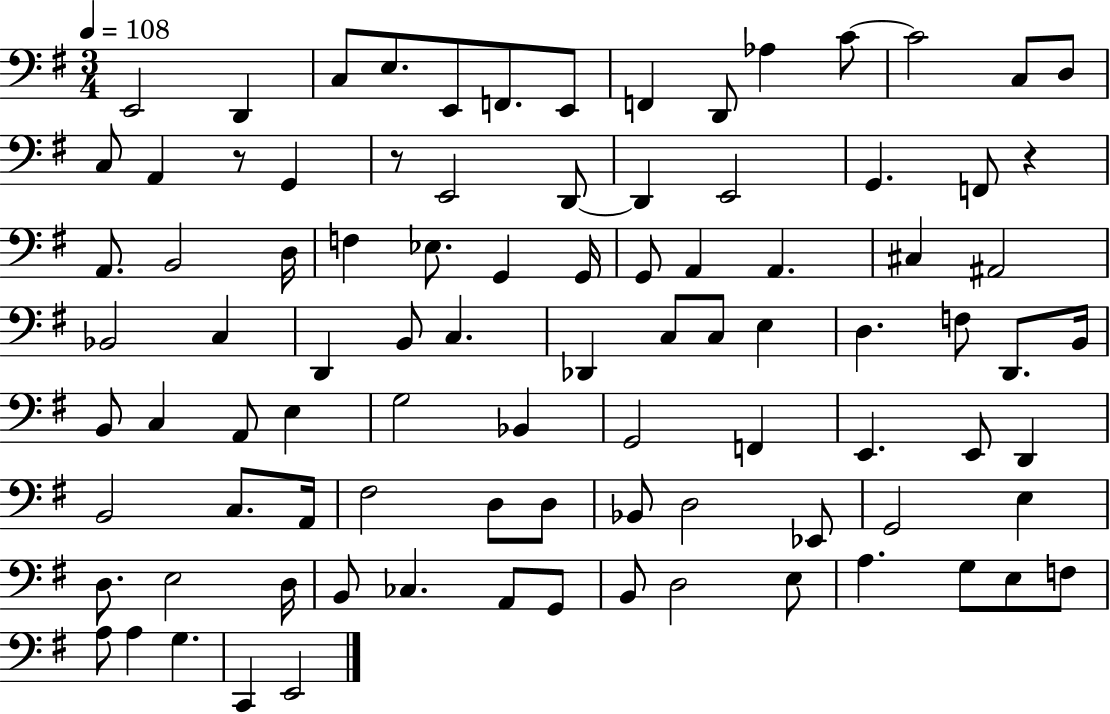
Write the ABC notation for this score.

X:1
T:
M:3/4
L:1/8
Q:1/4=108
K:G clef=bass
E,,4 D,,2 | C, E,3/2 E,, =F,,3/2 E,, | =F,,2 D,, _A,2 C- | C4 C, D, |
C, A,,2 z G,,2 | z E,,4 D,,- | D,,2 E,,4 | G,,3 =F,, z2 |
A,,3/2 B,,4 D,/2 | =F,2 _E,3/2 G,,2 G,,/2 | G,, A,,2 A,,3 | ^C,2 ^A,,4 |
_B,,4 C,2 | D,,2 B,, C,3 | _D,,2 C, C, E,2 | D,3 =F, D,,3/2 B,,/2 |
B,, C,2 A,, E,2 | G,4 _B,,2 | G,,4 =F,,2 | E,,3 E,, D,,2 |
B,,4 C,3/2 A,,/2 | F,4 D, D, | _B,, D,4 _E,, | G,,4 E,2 |
D,3/2 E,4 D,/2 | B,, _C,3 A,, G,, | B,, D,4 E, | A,3 G, E, =F, |
A, A,2 G,3 | C,,2 E,,4 |]